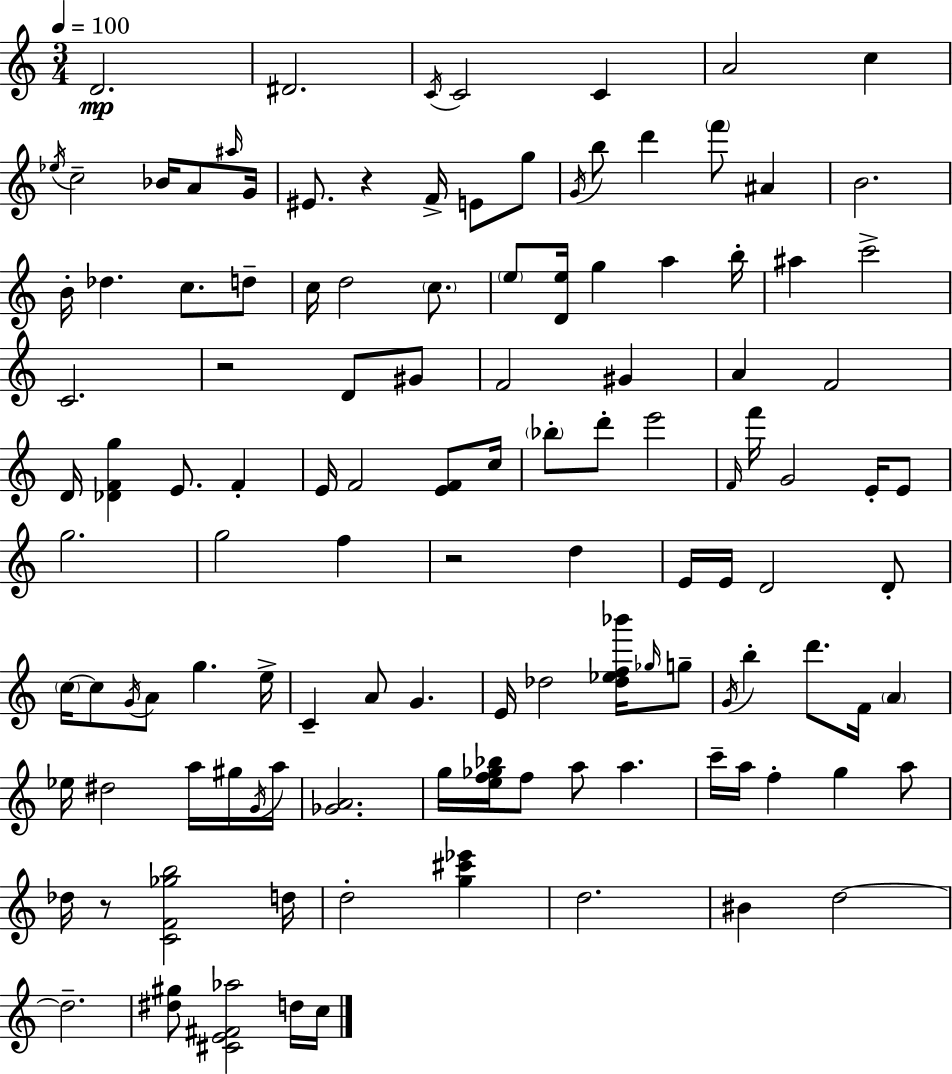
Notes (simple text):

D4/h. D#4/h. {C4/s} C4/h C4/q A4/h C5/q {Eb5/s} C5/h Bb4/s A4/e {A#5/s} G4/s E#4/e. R/q F4/s E4/e G5/e {G4/s} B5/e D6/q F6/e A#4/q B4/h. B4/s Db5/q. C5/e. D5/e C5/s D5/h C5/e. E5/e [D4,E5]/s G5/q A5/q B5/s A#5/q C6/h C4/h. R/h D4/e G#4/e F4/h G#4/q A4/q F4/h D4/s [Db4,F4,G5]/q E4/e. F4/q E4/s F4/h [E4,F4]/e C5/s Bb5/e D6/e E6/h {F4/s} F6/s G4/h E4/s E4/e G5/h. G5/h F5/q R/h D5/q E4/s E4/s D4/h D4/e C5/s C5/e {G4/s} A4/e G5/q. E5/s C4/q A4/e G4/q. E4/s Db5/h [Db5,Eb5,F5,Bb6]/s {Gb5/s} G5/e {G4/s} B5/q D6/e. F4/s A4/q Eb5/s D#5/h A5/s G#5/s {G4/s} A5/s [Gb4,A4]/h. G5/s [E5,F5,Gb5,Bb5]/s F5/e A5/e A5/q. C6/s A5/s F5/q G5/q A5/e Db5/s R/e [C4,F4,Gb5,B5]/h D5/s D5/h [G5,C#6,Eb6]/q D5/h. B#4/q D5/h D5/h. [D#5,G#5]/e [C#4,E4,F#4,Ab5]/h D5/s C5/s